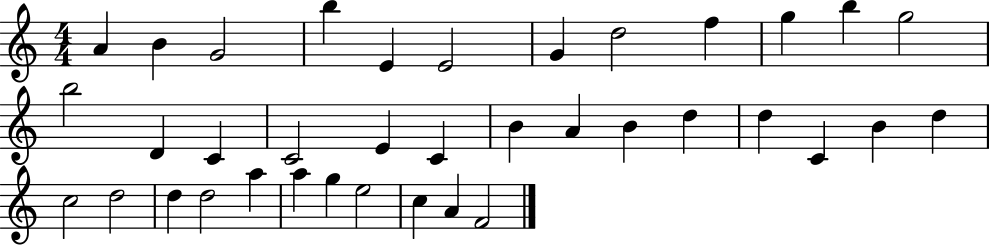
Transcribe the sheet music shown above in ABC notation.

X:1
T:
M:4/4
L:1/8
K:C
A2 B2 G4 | b2 E2 E4 | G2 d4 f2 | g2 b2 g4 |
b4 D2 C2 | C4 E2 C2 | B2 A2 B2 d2 | d2 C2 B2 d2 |
c4 d4 | d2 d4 a2 | a2 g2 e4 | c2 A2 F4 |]